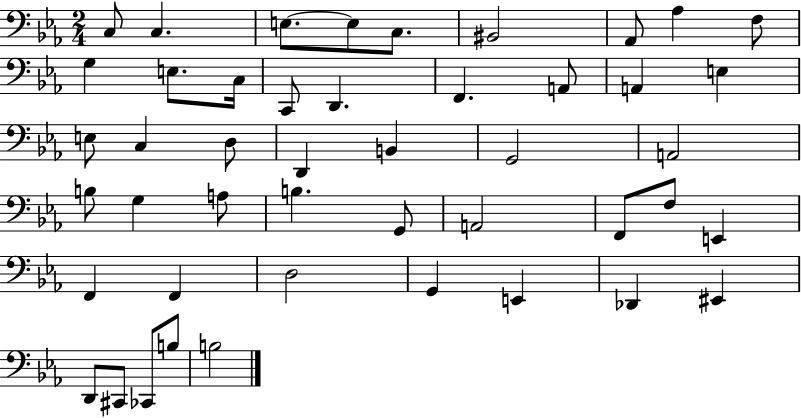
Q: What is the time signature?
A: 2/4